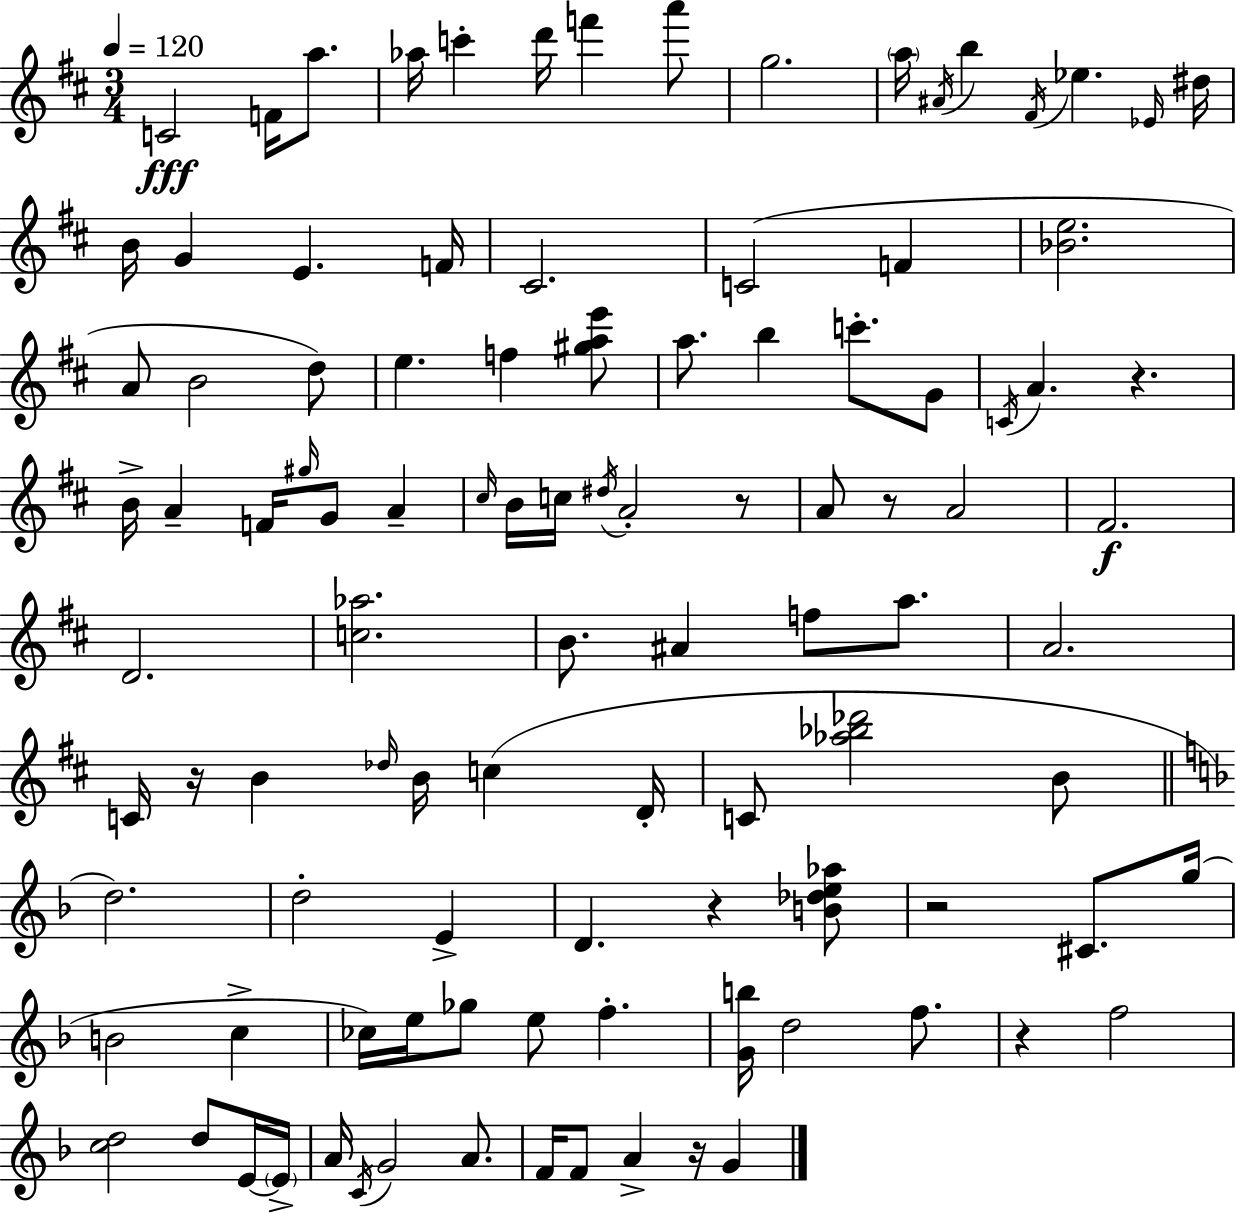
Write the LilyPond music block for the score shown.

{
  \clef treble
  \numericTimeSignature
  \time 3/4
  \key d \major
  \tempo 4 = 120
  c'2\fff f'16 a''8. | aes''16 c'''4-. d'''16 f'''4 a'''8 | g''2. | \parenthesize a''16 \acciaccatura { ais'16 } b''4 \acciaccatura { fis'16 } ees''4. \grace { ees'16 } dis''16 | \break b'16 g'4 e'4. f'16 | cis'2. | c'2( f'4 | <bes' e''>2. | \break a'8 b'2 d''8) | e''4. f''4 <gis'' a'' e'''>8 | a''8. b''4 c'''8.-. g'8 | \acciaccatura { c'16 } a'4. r4. | \break b'16-> a'4-- f'16 \grace { gis''16 } g'8 a'4-- | \grace { cis''16 } b'16 c''16 \acciaccatura { dis''16 } a'2-. r8 | a'8 r8 a'2 | fis'2.\f | \break d'2. | <c'' aes''>2. | b'8. ais'4 f''8 a''8. | a'2. | \break c'16 r16 b'4 \grace { des''16 } b'16 c''4( d'16-. | c'8 <aes'' bes'' des'''>2 b'8 | \bar "||" \break \key f \major d''2.) | d''2-. e'4-> | d'4. r4 <b' des'' e'' aes''>8 | r2 cis'8. g''16( | \break b'2 c''4-> | ces''16) e''16 ges''8 e''8 f''4.-. | <g' b''>16 d''2 f''8. | r4 f''2 | \break <c'' d''>2 d''8 e'16~ \parenthesize e'16-> | a'16 \acciaccatura { c'16 } g'2 a'8. | f'16 f'8 a'4-> r16 g'4 | \bar "|."
}